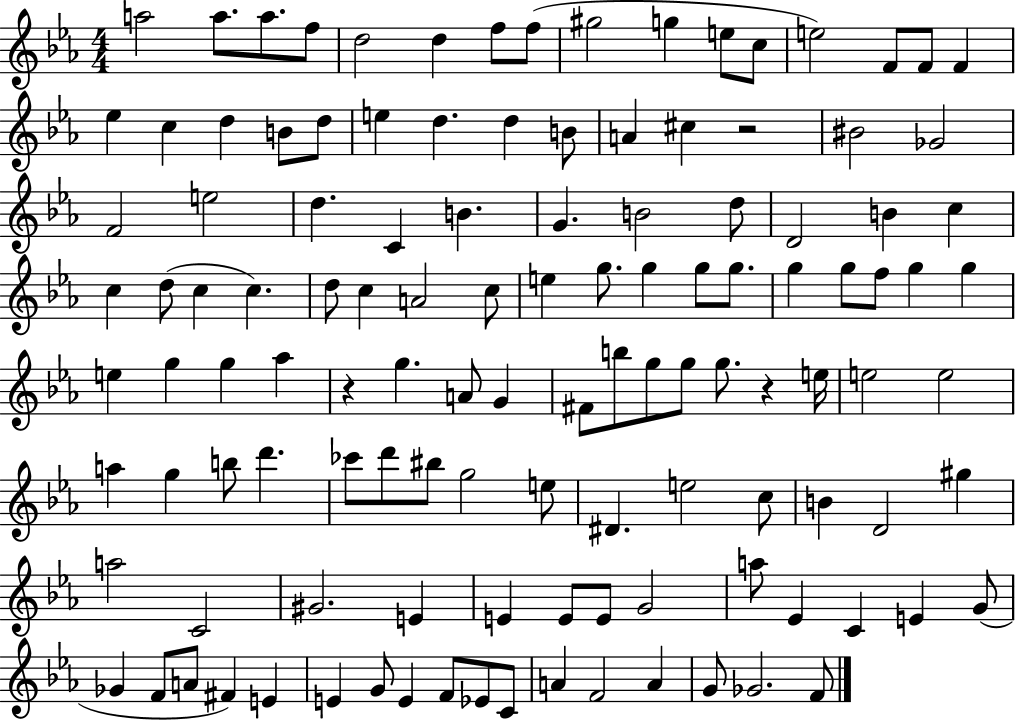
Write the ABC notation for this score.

X:1
T:
M:4/4
L:1/8
K:Eb
=a4 =a3/2 =a3/2 f | d4 d2 f (f | ^g4 =g2 =e c | =e4) F F F2 |
e2 c2 d2 =B d | =e2 d3 d2 =B | =A2 ^c2 z4 | ^B4 _G4 |
F4 =e4 | d3 C2 =B3 | G3 =B4 d | D4 =B2 c2 |
c2 (d c2 c3) | d c2 =A4 c | =e2 g3/2 g2 g g3/2 | g2 g f g2 g2 |
=e2 g2 g2 a2 | z2 g3 =A G2 | ^F =b g g g3/2 z2 =e/2 | =e4 =e4 |
=a2 g2 =b d'3 | _c' d' ^b g4 =e | ^D3 =e4 c | =B2 D4 ^g2 |
=a4 C4 | ^G6 =E2 | =E2 =E =E G4 | =a E2 C2 =E2 (G |
_G2 F =A ^F2) =E2 | =E2 G =E2 F _E C | =A2 F4 =A2 | G _G6 F |]